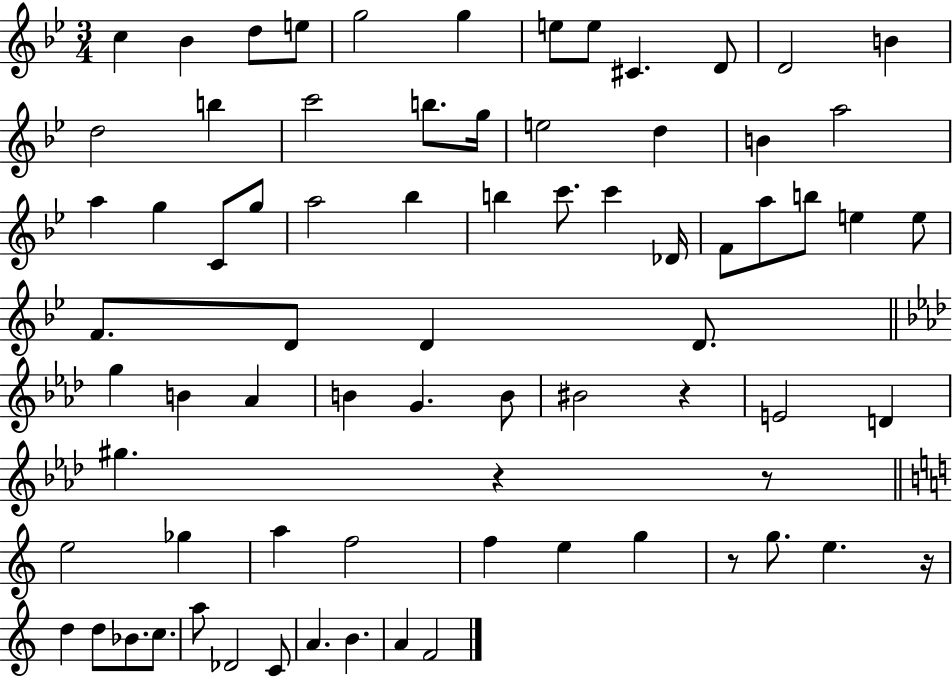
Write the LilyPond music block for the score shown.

{
  \clef treble
  \numericTimeSignature
  \time 3/4
  \key bes \major
  c''4 bes'4 d''8 e''8 | g''2 g''4 | e''8 e''8 cis'4. d'8 | d'2 b'4 | \break d''2 b''4 | c'''2 b''8. g''16 | e''2 d''4 | b'4 a''2 | \break a''4 g''4 c'8 g''8 | a''2 bes''4 | b''4 c'''8. c'''4 des'16 | f'8 a''8 b''8 e''4 e''8 | \break f'8. d'8 d'4 d'8. | \bar "||" \break \key aes \major g''4 b'4 aes'4 | b'4 g'4. b'8 | bis'2 r4 | e'2 d'4 | \break gis''4. r4 r8 | \bar "||" \break \key c \major e''2 ges''4 | a''4 f''2 | f''4 e''4 g''4 | r8 g''8. e''4. r16 | \break d''4 d''8 bes'8. c''8. | a''8 des'2 c'8 | a'4. b'4. | a'4 f'2 | \break \bar "|."
}